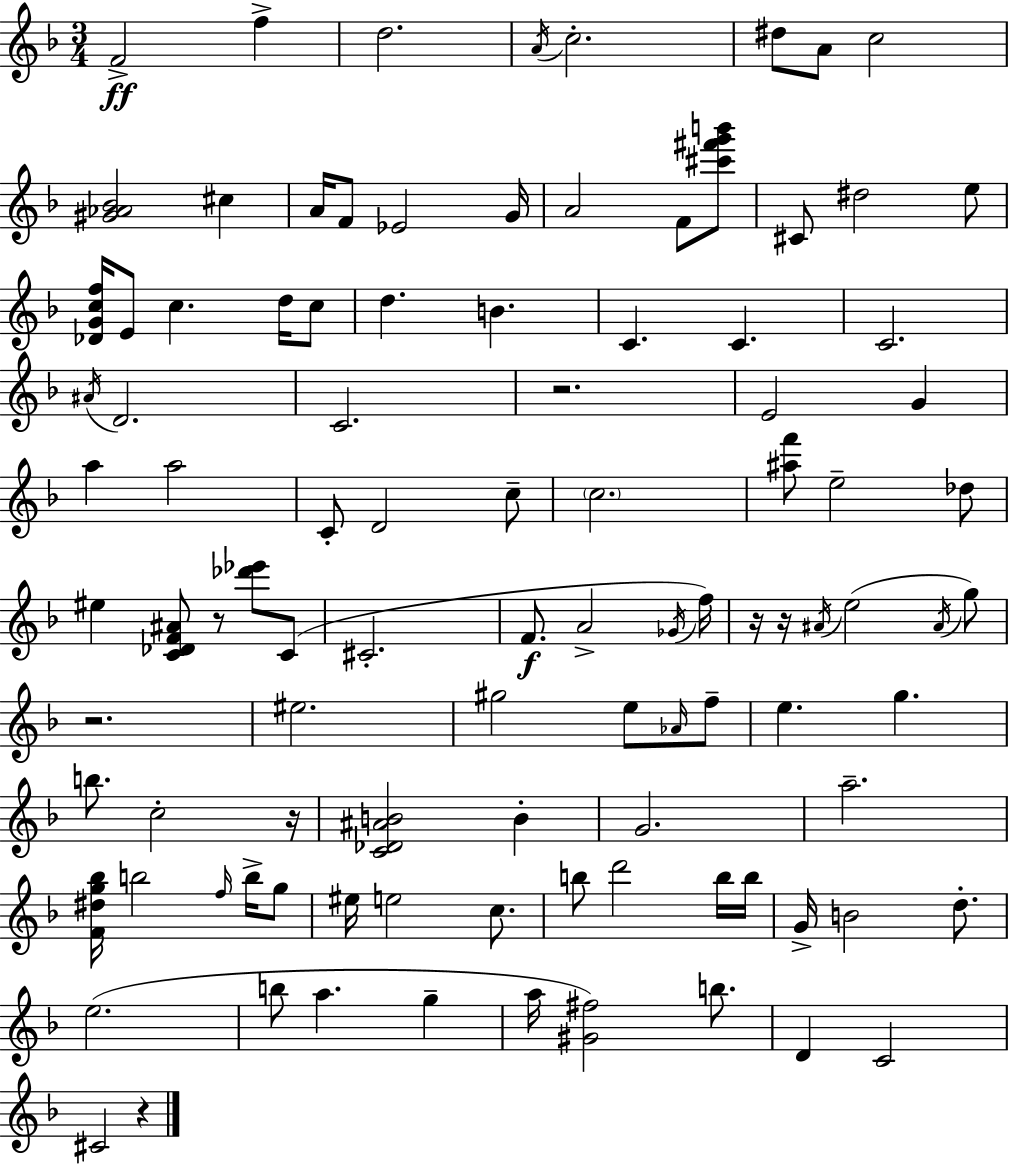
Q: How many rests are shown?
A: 7